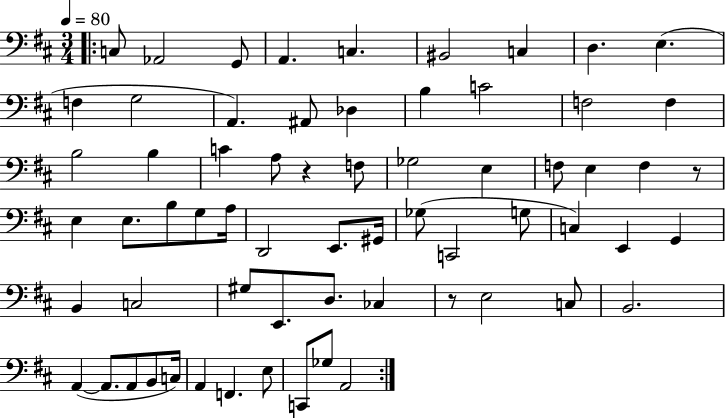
X:1
T:
M:3/4
L:1/8
Q:1/4=80
K:D clef=bass
|: =C, _A,,4 G,, | A,,3 =C,3 | ^B,,4 =C,2 | D,3 (E,3 |
=F,2 G,4 | A,,3) ^A,, _D,2 | B,2 =C4 | =F,4 =F,2 |
B,4 B,2 | =C2 A, z2 =F, | _G,4 E,2 | =F, E,2 =F,2 z |
E,2 E,3/2 B, G, A,/2 | D,,4 E,,3/2 ^G,,/2 | (_G, =C,,4 =G, | =C,2) E,,2 G,,2 |
B,,2 =C,4 | ^G, E,,3/2 D,3/2 _C,2 | z E,4 =C, | B,,6 |
(A,,2- A,,3/2 A,, B,, =C,/2) | A,,2 =F,,3 E, | =C,, _G, A,,4 :|